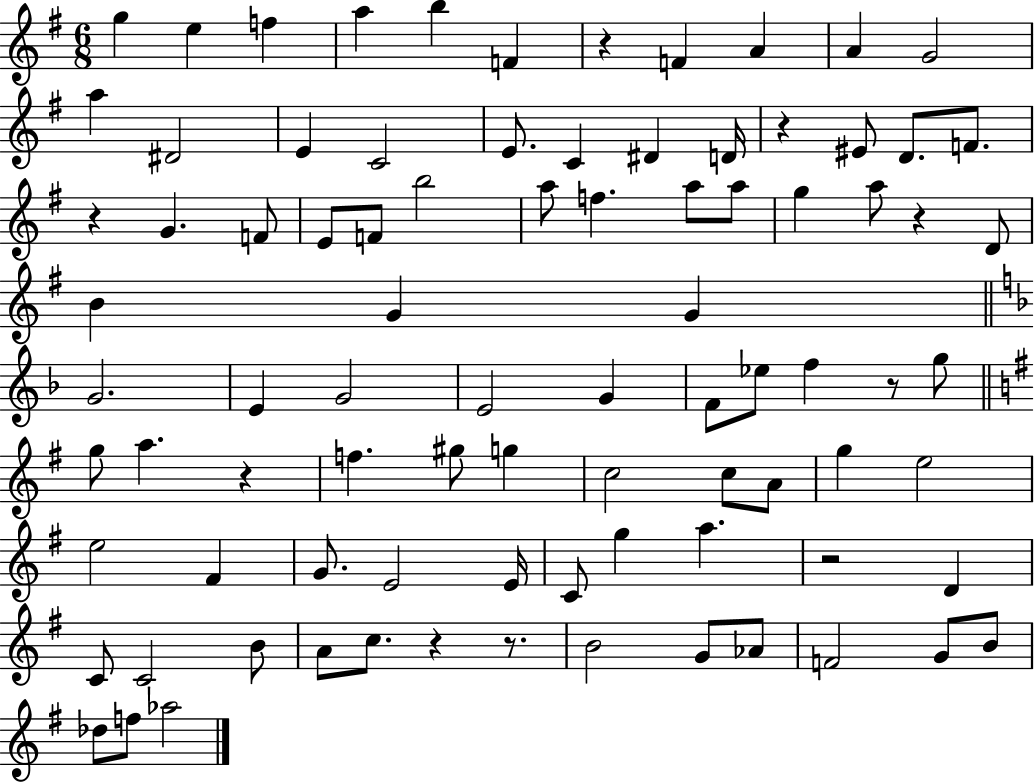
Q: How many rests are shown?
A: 9